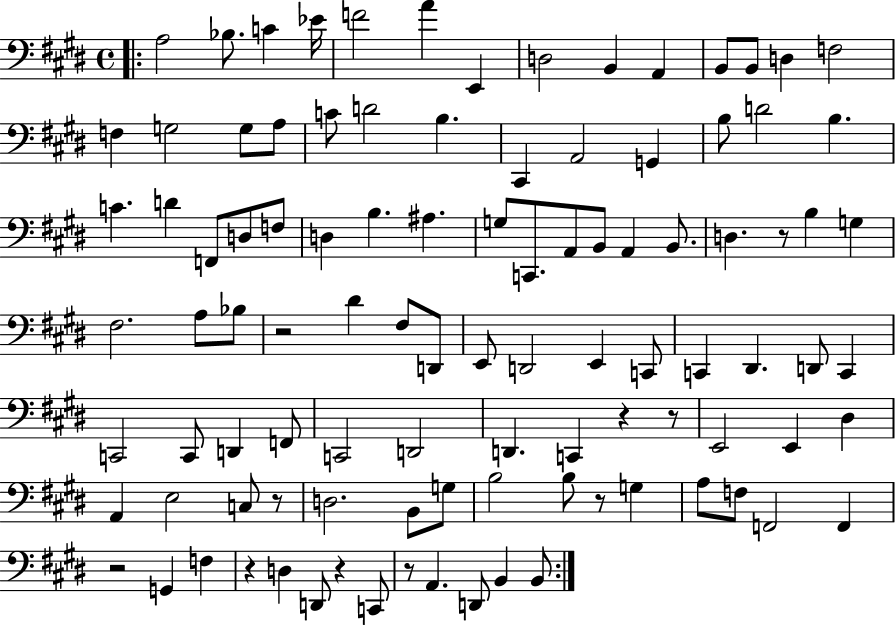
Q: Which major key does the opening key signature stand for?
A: E major